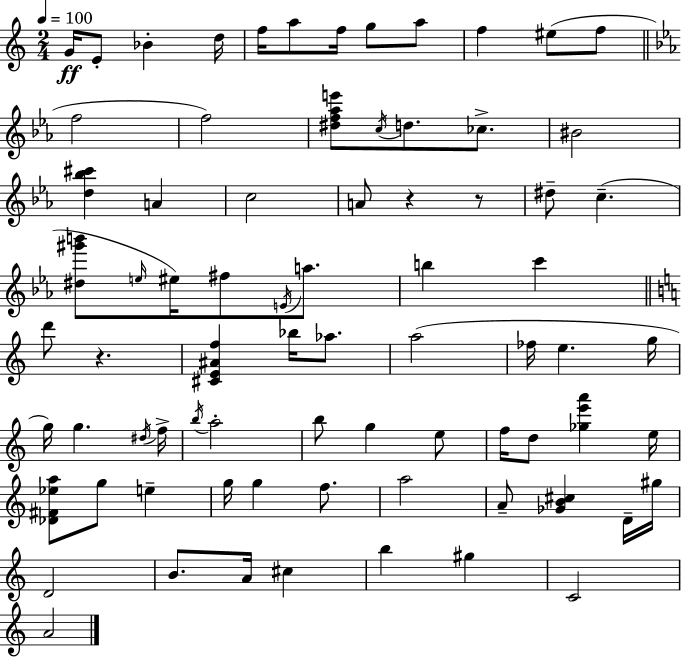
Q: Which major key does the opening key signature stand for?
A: C major